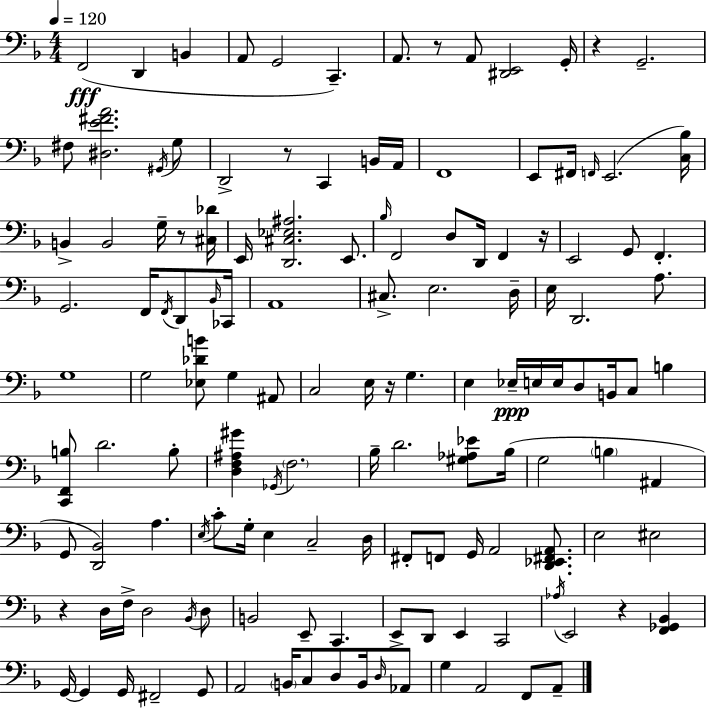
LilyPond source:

{
  \clef bass
  \numericTimeSignature
  \time 4/4
  \key d \minor
  \tempo 4 = 120
  f,2(\fff d,4 b,4 | a,8 g,2 c,4.--) | a,8. r8 a,8 <dis, e,>2 g,16-. | r4 g,2.-- | \break fis8 <dis e' fis' a'>2. \acciaccatura { gis,16 } g8 | d,2-> r8 c,4 b,16 a,16 | f,1 | e,8 fis,16 \grace { f,16 }( e,2. <c bes>16) | \break b,4-> b,2 g16-- r8 <cis des'>16 | e,16 <d, cis ees ais>2. e,8. | \grace { bes16 } f,2 d8 d,16 f,4 r16 | e,2 g,8 f,4.-. | \break g,2. f,16 \acciaccatura { f,16 } d,8 \grace { bes,16 } ces,16 | a,1 | cis8.-> e2. d16-- | e16 d,2. a8. | \break g1 | g2 <ees des' b'>8 g4 ais,8 | c2 e16 r16 g4. | e4 ees16--\ppp e16 e16 d8 b,16 c8 b4 | \break <c, f, b>8 d'2. b8-. | <d f ais gis'>4 \acciaccatura { ges,16 } \parenthesize f2. | bes16-- d'2. <gis aes ees'>8 bes16( | g2 \parenthesize b4 ais,4 | \break g,8 <d, bes,>2) a4. | \acciaccatura { e16 } c'8-. g16-. e4 c2-- d16 | fis,8-. f,8 g,16 a,2 <d, ees, fis, a,>8. | e2 eis2 | \break r4 d16 f16-> d2 \acciaccatura { bes,16 } d8 | b,2 e,8-- c,4. | e,8-> d,8 e,4 c,2 | \acciaccatura { aes16 } e,2 r4 <f, ges, bes,>4 | \break g,16~ g,4 g,16 fis,2-- g,8 | a,2 \parenthesize b,16 c8 d8 b,16 \grace { d16 } aes,8 | g4 a,2 f,8 a,8-- | \bar "|."
}